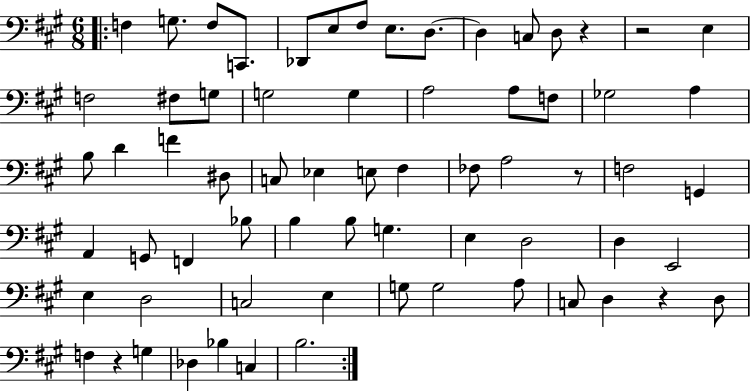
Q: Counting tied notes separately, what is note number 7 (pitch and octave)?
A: F#3